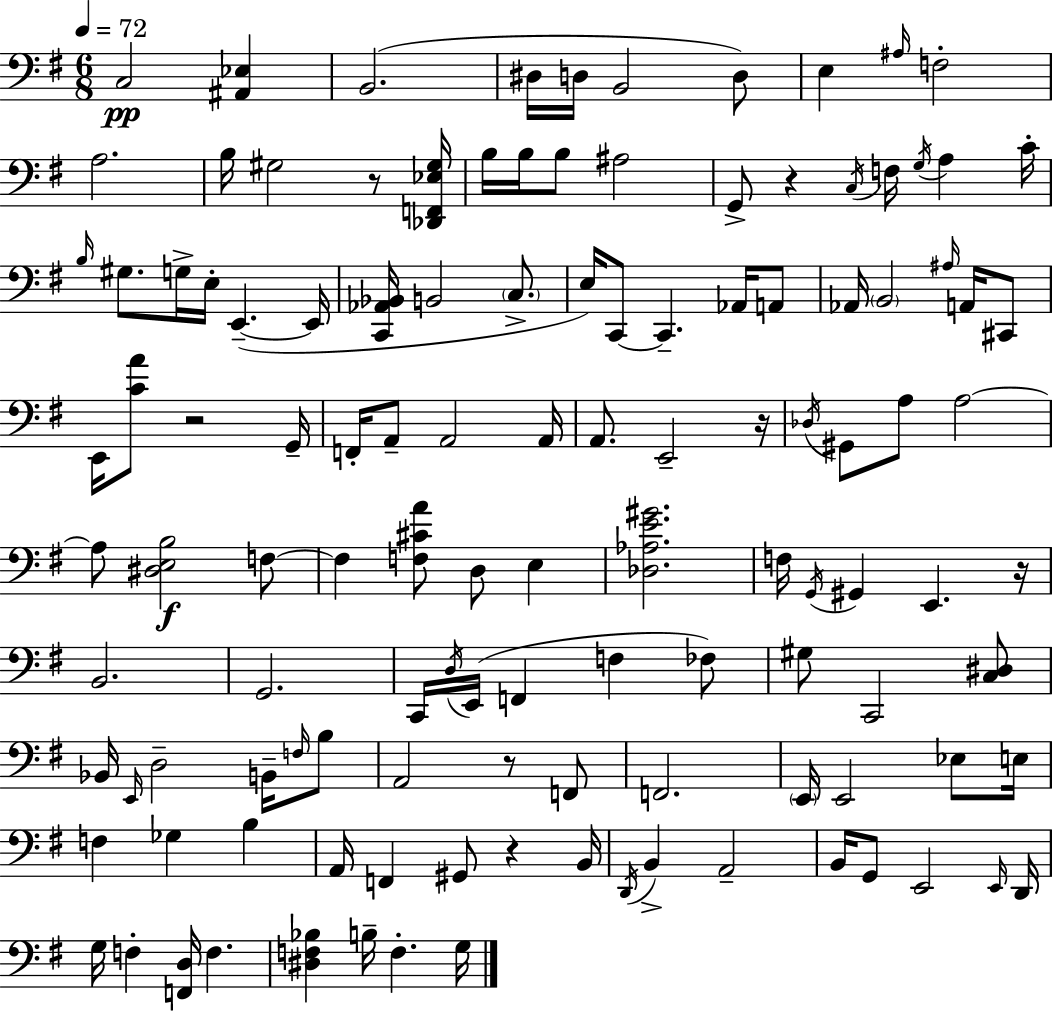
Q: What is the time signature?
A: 6/8